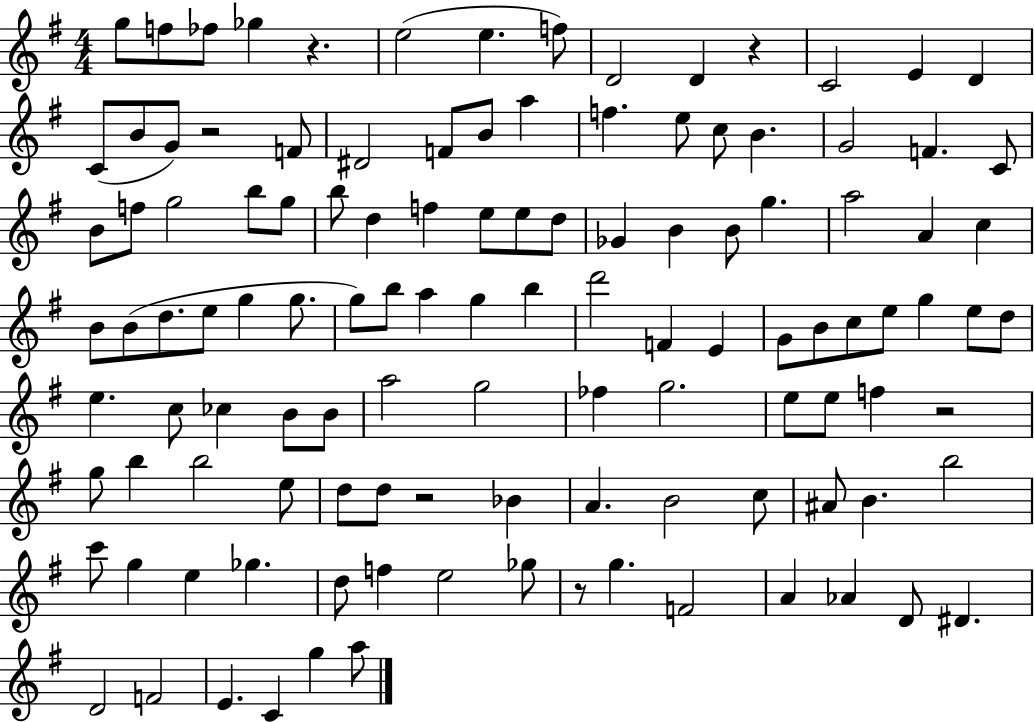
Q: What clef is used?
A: treble